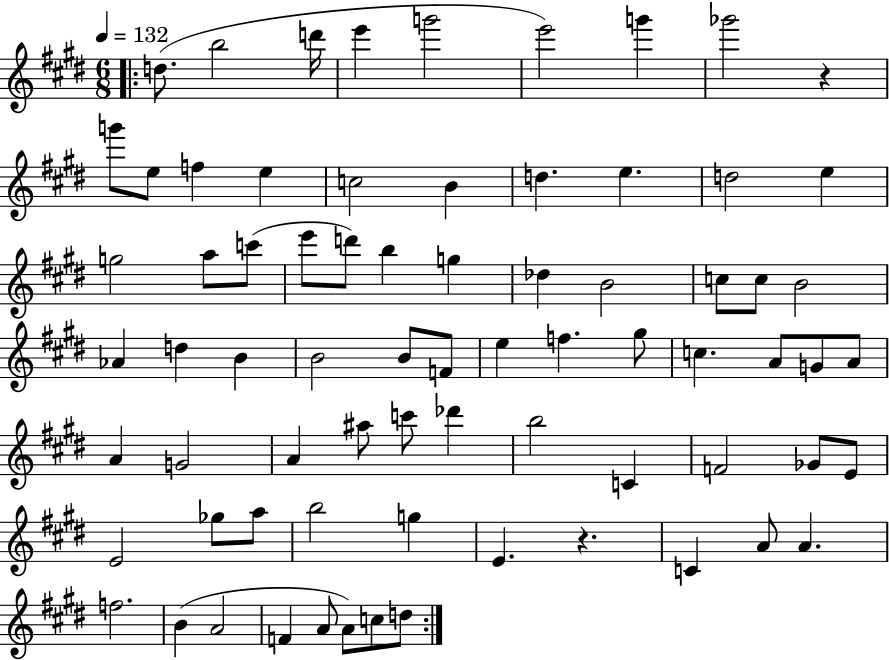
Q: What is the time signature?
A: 6/8